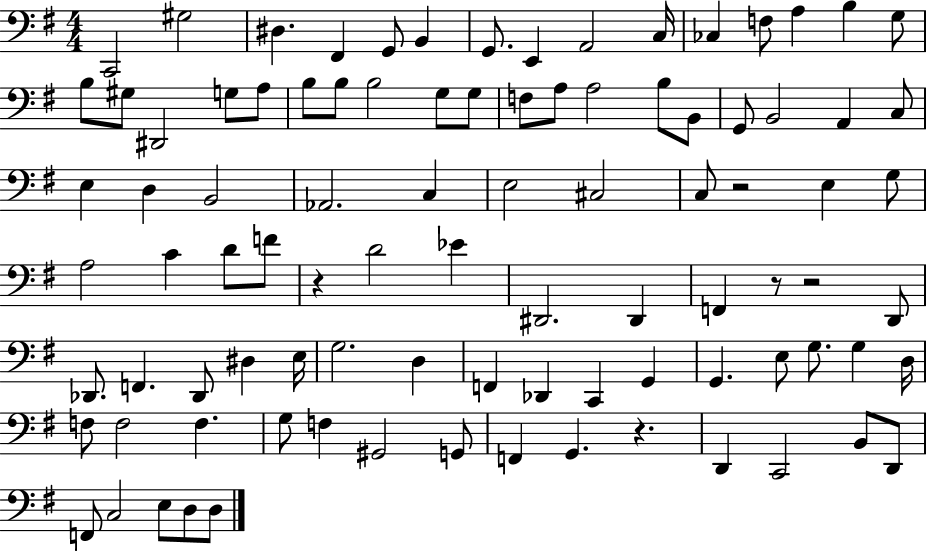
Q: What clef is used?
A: bass